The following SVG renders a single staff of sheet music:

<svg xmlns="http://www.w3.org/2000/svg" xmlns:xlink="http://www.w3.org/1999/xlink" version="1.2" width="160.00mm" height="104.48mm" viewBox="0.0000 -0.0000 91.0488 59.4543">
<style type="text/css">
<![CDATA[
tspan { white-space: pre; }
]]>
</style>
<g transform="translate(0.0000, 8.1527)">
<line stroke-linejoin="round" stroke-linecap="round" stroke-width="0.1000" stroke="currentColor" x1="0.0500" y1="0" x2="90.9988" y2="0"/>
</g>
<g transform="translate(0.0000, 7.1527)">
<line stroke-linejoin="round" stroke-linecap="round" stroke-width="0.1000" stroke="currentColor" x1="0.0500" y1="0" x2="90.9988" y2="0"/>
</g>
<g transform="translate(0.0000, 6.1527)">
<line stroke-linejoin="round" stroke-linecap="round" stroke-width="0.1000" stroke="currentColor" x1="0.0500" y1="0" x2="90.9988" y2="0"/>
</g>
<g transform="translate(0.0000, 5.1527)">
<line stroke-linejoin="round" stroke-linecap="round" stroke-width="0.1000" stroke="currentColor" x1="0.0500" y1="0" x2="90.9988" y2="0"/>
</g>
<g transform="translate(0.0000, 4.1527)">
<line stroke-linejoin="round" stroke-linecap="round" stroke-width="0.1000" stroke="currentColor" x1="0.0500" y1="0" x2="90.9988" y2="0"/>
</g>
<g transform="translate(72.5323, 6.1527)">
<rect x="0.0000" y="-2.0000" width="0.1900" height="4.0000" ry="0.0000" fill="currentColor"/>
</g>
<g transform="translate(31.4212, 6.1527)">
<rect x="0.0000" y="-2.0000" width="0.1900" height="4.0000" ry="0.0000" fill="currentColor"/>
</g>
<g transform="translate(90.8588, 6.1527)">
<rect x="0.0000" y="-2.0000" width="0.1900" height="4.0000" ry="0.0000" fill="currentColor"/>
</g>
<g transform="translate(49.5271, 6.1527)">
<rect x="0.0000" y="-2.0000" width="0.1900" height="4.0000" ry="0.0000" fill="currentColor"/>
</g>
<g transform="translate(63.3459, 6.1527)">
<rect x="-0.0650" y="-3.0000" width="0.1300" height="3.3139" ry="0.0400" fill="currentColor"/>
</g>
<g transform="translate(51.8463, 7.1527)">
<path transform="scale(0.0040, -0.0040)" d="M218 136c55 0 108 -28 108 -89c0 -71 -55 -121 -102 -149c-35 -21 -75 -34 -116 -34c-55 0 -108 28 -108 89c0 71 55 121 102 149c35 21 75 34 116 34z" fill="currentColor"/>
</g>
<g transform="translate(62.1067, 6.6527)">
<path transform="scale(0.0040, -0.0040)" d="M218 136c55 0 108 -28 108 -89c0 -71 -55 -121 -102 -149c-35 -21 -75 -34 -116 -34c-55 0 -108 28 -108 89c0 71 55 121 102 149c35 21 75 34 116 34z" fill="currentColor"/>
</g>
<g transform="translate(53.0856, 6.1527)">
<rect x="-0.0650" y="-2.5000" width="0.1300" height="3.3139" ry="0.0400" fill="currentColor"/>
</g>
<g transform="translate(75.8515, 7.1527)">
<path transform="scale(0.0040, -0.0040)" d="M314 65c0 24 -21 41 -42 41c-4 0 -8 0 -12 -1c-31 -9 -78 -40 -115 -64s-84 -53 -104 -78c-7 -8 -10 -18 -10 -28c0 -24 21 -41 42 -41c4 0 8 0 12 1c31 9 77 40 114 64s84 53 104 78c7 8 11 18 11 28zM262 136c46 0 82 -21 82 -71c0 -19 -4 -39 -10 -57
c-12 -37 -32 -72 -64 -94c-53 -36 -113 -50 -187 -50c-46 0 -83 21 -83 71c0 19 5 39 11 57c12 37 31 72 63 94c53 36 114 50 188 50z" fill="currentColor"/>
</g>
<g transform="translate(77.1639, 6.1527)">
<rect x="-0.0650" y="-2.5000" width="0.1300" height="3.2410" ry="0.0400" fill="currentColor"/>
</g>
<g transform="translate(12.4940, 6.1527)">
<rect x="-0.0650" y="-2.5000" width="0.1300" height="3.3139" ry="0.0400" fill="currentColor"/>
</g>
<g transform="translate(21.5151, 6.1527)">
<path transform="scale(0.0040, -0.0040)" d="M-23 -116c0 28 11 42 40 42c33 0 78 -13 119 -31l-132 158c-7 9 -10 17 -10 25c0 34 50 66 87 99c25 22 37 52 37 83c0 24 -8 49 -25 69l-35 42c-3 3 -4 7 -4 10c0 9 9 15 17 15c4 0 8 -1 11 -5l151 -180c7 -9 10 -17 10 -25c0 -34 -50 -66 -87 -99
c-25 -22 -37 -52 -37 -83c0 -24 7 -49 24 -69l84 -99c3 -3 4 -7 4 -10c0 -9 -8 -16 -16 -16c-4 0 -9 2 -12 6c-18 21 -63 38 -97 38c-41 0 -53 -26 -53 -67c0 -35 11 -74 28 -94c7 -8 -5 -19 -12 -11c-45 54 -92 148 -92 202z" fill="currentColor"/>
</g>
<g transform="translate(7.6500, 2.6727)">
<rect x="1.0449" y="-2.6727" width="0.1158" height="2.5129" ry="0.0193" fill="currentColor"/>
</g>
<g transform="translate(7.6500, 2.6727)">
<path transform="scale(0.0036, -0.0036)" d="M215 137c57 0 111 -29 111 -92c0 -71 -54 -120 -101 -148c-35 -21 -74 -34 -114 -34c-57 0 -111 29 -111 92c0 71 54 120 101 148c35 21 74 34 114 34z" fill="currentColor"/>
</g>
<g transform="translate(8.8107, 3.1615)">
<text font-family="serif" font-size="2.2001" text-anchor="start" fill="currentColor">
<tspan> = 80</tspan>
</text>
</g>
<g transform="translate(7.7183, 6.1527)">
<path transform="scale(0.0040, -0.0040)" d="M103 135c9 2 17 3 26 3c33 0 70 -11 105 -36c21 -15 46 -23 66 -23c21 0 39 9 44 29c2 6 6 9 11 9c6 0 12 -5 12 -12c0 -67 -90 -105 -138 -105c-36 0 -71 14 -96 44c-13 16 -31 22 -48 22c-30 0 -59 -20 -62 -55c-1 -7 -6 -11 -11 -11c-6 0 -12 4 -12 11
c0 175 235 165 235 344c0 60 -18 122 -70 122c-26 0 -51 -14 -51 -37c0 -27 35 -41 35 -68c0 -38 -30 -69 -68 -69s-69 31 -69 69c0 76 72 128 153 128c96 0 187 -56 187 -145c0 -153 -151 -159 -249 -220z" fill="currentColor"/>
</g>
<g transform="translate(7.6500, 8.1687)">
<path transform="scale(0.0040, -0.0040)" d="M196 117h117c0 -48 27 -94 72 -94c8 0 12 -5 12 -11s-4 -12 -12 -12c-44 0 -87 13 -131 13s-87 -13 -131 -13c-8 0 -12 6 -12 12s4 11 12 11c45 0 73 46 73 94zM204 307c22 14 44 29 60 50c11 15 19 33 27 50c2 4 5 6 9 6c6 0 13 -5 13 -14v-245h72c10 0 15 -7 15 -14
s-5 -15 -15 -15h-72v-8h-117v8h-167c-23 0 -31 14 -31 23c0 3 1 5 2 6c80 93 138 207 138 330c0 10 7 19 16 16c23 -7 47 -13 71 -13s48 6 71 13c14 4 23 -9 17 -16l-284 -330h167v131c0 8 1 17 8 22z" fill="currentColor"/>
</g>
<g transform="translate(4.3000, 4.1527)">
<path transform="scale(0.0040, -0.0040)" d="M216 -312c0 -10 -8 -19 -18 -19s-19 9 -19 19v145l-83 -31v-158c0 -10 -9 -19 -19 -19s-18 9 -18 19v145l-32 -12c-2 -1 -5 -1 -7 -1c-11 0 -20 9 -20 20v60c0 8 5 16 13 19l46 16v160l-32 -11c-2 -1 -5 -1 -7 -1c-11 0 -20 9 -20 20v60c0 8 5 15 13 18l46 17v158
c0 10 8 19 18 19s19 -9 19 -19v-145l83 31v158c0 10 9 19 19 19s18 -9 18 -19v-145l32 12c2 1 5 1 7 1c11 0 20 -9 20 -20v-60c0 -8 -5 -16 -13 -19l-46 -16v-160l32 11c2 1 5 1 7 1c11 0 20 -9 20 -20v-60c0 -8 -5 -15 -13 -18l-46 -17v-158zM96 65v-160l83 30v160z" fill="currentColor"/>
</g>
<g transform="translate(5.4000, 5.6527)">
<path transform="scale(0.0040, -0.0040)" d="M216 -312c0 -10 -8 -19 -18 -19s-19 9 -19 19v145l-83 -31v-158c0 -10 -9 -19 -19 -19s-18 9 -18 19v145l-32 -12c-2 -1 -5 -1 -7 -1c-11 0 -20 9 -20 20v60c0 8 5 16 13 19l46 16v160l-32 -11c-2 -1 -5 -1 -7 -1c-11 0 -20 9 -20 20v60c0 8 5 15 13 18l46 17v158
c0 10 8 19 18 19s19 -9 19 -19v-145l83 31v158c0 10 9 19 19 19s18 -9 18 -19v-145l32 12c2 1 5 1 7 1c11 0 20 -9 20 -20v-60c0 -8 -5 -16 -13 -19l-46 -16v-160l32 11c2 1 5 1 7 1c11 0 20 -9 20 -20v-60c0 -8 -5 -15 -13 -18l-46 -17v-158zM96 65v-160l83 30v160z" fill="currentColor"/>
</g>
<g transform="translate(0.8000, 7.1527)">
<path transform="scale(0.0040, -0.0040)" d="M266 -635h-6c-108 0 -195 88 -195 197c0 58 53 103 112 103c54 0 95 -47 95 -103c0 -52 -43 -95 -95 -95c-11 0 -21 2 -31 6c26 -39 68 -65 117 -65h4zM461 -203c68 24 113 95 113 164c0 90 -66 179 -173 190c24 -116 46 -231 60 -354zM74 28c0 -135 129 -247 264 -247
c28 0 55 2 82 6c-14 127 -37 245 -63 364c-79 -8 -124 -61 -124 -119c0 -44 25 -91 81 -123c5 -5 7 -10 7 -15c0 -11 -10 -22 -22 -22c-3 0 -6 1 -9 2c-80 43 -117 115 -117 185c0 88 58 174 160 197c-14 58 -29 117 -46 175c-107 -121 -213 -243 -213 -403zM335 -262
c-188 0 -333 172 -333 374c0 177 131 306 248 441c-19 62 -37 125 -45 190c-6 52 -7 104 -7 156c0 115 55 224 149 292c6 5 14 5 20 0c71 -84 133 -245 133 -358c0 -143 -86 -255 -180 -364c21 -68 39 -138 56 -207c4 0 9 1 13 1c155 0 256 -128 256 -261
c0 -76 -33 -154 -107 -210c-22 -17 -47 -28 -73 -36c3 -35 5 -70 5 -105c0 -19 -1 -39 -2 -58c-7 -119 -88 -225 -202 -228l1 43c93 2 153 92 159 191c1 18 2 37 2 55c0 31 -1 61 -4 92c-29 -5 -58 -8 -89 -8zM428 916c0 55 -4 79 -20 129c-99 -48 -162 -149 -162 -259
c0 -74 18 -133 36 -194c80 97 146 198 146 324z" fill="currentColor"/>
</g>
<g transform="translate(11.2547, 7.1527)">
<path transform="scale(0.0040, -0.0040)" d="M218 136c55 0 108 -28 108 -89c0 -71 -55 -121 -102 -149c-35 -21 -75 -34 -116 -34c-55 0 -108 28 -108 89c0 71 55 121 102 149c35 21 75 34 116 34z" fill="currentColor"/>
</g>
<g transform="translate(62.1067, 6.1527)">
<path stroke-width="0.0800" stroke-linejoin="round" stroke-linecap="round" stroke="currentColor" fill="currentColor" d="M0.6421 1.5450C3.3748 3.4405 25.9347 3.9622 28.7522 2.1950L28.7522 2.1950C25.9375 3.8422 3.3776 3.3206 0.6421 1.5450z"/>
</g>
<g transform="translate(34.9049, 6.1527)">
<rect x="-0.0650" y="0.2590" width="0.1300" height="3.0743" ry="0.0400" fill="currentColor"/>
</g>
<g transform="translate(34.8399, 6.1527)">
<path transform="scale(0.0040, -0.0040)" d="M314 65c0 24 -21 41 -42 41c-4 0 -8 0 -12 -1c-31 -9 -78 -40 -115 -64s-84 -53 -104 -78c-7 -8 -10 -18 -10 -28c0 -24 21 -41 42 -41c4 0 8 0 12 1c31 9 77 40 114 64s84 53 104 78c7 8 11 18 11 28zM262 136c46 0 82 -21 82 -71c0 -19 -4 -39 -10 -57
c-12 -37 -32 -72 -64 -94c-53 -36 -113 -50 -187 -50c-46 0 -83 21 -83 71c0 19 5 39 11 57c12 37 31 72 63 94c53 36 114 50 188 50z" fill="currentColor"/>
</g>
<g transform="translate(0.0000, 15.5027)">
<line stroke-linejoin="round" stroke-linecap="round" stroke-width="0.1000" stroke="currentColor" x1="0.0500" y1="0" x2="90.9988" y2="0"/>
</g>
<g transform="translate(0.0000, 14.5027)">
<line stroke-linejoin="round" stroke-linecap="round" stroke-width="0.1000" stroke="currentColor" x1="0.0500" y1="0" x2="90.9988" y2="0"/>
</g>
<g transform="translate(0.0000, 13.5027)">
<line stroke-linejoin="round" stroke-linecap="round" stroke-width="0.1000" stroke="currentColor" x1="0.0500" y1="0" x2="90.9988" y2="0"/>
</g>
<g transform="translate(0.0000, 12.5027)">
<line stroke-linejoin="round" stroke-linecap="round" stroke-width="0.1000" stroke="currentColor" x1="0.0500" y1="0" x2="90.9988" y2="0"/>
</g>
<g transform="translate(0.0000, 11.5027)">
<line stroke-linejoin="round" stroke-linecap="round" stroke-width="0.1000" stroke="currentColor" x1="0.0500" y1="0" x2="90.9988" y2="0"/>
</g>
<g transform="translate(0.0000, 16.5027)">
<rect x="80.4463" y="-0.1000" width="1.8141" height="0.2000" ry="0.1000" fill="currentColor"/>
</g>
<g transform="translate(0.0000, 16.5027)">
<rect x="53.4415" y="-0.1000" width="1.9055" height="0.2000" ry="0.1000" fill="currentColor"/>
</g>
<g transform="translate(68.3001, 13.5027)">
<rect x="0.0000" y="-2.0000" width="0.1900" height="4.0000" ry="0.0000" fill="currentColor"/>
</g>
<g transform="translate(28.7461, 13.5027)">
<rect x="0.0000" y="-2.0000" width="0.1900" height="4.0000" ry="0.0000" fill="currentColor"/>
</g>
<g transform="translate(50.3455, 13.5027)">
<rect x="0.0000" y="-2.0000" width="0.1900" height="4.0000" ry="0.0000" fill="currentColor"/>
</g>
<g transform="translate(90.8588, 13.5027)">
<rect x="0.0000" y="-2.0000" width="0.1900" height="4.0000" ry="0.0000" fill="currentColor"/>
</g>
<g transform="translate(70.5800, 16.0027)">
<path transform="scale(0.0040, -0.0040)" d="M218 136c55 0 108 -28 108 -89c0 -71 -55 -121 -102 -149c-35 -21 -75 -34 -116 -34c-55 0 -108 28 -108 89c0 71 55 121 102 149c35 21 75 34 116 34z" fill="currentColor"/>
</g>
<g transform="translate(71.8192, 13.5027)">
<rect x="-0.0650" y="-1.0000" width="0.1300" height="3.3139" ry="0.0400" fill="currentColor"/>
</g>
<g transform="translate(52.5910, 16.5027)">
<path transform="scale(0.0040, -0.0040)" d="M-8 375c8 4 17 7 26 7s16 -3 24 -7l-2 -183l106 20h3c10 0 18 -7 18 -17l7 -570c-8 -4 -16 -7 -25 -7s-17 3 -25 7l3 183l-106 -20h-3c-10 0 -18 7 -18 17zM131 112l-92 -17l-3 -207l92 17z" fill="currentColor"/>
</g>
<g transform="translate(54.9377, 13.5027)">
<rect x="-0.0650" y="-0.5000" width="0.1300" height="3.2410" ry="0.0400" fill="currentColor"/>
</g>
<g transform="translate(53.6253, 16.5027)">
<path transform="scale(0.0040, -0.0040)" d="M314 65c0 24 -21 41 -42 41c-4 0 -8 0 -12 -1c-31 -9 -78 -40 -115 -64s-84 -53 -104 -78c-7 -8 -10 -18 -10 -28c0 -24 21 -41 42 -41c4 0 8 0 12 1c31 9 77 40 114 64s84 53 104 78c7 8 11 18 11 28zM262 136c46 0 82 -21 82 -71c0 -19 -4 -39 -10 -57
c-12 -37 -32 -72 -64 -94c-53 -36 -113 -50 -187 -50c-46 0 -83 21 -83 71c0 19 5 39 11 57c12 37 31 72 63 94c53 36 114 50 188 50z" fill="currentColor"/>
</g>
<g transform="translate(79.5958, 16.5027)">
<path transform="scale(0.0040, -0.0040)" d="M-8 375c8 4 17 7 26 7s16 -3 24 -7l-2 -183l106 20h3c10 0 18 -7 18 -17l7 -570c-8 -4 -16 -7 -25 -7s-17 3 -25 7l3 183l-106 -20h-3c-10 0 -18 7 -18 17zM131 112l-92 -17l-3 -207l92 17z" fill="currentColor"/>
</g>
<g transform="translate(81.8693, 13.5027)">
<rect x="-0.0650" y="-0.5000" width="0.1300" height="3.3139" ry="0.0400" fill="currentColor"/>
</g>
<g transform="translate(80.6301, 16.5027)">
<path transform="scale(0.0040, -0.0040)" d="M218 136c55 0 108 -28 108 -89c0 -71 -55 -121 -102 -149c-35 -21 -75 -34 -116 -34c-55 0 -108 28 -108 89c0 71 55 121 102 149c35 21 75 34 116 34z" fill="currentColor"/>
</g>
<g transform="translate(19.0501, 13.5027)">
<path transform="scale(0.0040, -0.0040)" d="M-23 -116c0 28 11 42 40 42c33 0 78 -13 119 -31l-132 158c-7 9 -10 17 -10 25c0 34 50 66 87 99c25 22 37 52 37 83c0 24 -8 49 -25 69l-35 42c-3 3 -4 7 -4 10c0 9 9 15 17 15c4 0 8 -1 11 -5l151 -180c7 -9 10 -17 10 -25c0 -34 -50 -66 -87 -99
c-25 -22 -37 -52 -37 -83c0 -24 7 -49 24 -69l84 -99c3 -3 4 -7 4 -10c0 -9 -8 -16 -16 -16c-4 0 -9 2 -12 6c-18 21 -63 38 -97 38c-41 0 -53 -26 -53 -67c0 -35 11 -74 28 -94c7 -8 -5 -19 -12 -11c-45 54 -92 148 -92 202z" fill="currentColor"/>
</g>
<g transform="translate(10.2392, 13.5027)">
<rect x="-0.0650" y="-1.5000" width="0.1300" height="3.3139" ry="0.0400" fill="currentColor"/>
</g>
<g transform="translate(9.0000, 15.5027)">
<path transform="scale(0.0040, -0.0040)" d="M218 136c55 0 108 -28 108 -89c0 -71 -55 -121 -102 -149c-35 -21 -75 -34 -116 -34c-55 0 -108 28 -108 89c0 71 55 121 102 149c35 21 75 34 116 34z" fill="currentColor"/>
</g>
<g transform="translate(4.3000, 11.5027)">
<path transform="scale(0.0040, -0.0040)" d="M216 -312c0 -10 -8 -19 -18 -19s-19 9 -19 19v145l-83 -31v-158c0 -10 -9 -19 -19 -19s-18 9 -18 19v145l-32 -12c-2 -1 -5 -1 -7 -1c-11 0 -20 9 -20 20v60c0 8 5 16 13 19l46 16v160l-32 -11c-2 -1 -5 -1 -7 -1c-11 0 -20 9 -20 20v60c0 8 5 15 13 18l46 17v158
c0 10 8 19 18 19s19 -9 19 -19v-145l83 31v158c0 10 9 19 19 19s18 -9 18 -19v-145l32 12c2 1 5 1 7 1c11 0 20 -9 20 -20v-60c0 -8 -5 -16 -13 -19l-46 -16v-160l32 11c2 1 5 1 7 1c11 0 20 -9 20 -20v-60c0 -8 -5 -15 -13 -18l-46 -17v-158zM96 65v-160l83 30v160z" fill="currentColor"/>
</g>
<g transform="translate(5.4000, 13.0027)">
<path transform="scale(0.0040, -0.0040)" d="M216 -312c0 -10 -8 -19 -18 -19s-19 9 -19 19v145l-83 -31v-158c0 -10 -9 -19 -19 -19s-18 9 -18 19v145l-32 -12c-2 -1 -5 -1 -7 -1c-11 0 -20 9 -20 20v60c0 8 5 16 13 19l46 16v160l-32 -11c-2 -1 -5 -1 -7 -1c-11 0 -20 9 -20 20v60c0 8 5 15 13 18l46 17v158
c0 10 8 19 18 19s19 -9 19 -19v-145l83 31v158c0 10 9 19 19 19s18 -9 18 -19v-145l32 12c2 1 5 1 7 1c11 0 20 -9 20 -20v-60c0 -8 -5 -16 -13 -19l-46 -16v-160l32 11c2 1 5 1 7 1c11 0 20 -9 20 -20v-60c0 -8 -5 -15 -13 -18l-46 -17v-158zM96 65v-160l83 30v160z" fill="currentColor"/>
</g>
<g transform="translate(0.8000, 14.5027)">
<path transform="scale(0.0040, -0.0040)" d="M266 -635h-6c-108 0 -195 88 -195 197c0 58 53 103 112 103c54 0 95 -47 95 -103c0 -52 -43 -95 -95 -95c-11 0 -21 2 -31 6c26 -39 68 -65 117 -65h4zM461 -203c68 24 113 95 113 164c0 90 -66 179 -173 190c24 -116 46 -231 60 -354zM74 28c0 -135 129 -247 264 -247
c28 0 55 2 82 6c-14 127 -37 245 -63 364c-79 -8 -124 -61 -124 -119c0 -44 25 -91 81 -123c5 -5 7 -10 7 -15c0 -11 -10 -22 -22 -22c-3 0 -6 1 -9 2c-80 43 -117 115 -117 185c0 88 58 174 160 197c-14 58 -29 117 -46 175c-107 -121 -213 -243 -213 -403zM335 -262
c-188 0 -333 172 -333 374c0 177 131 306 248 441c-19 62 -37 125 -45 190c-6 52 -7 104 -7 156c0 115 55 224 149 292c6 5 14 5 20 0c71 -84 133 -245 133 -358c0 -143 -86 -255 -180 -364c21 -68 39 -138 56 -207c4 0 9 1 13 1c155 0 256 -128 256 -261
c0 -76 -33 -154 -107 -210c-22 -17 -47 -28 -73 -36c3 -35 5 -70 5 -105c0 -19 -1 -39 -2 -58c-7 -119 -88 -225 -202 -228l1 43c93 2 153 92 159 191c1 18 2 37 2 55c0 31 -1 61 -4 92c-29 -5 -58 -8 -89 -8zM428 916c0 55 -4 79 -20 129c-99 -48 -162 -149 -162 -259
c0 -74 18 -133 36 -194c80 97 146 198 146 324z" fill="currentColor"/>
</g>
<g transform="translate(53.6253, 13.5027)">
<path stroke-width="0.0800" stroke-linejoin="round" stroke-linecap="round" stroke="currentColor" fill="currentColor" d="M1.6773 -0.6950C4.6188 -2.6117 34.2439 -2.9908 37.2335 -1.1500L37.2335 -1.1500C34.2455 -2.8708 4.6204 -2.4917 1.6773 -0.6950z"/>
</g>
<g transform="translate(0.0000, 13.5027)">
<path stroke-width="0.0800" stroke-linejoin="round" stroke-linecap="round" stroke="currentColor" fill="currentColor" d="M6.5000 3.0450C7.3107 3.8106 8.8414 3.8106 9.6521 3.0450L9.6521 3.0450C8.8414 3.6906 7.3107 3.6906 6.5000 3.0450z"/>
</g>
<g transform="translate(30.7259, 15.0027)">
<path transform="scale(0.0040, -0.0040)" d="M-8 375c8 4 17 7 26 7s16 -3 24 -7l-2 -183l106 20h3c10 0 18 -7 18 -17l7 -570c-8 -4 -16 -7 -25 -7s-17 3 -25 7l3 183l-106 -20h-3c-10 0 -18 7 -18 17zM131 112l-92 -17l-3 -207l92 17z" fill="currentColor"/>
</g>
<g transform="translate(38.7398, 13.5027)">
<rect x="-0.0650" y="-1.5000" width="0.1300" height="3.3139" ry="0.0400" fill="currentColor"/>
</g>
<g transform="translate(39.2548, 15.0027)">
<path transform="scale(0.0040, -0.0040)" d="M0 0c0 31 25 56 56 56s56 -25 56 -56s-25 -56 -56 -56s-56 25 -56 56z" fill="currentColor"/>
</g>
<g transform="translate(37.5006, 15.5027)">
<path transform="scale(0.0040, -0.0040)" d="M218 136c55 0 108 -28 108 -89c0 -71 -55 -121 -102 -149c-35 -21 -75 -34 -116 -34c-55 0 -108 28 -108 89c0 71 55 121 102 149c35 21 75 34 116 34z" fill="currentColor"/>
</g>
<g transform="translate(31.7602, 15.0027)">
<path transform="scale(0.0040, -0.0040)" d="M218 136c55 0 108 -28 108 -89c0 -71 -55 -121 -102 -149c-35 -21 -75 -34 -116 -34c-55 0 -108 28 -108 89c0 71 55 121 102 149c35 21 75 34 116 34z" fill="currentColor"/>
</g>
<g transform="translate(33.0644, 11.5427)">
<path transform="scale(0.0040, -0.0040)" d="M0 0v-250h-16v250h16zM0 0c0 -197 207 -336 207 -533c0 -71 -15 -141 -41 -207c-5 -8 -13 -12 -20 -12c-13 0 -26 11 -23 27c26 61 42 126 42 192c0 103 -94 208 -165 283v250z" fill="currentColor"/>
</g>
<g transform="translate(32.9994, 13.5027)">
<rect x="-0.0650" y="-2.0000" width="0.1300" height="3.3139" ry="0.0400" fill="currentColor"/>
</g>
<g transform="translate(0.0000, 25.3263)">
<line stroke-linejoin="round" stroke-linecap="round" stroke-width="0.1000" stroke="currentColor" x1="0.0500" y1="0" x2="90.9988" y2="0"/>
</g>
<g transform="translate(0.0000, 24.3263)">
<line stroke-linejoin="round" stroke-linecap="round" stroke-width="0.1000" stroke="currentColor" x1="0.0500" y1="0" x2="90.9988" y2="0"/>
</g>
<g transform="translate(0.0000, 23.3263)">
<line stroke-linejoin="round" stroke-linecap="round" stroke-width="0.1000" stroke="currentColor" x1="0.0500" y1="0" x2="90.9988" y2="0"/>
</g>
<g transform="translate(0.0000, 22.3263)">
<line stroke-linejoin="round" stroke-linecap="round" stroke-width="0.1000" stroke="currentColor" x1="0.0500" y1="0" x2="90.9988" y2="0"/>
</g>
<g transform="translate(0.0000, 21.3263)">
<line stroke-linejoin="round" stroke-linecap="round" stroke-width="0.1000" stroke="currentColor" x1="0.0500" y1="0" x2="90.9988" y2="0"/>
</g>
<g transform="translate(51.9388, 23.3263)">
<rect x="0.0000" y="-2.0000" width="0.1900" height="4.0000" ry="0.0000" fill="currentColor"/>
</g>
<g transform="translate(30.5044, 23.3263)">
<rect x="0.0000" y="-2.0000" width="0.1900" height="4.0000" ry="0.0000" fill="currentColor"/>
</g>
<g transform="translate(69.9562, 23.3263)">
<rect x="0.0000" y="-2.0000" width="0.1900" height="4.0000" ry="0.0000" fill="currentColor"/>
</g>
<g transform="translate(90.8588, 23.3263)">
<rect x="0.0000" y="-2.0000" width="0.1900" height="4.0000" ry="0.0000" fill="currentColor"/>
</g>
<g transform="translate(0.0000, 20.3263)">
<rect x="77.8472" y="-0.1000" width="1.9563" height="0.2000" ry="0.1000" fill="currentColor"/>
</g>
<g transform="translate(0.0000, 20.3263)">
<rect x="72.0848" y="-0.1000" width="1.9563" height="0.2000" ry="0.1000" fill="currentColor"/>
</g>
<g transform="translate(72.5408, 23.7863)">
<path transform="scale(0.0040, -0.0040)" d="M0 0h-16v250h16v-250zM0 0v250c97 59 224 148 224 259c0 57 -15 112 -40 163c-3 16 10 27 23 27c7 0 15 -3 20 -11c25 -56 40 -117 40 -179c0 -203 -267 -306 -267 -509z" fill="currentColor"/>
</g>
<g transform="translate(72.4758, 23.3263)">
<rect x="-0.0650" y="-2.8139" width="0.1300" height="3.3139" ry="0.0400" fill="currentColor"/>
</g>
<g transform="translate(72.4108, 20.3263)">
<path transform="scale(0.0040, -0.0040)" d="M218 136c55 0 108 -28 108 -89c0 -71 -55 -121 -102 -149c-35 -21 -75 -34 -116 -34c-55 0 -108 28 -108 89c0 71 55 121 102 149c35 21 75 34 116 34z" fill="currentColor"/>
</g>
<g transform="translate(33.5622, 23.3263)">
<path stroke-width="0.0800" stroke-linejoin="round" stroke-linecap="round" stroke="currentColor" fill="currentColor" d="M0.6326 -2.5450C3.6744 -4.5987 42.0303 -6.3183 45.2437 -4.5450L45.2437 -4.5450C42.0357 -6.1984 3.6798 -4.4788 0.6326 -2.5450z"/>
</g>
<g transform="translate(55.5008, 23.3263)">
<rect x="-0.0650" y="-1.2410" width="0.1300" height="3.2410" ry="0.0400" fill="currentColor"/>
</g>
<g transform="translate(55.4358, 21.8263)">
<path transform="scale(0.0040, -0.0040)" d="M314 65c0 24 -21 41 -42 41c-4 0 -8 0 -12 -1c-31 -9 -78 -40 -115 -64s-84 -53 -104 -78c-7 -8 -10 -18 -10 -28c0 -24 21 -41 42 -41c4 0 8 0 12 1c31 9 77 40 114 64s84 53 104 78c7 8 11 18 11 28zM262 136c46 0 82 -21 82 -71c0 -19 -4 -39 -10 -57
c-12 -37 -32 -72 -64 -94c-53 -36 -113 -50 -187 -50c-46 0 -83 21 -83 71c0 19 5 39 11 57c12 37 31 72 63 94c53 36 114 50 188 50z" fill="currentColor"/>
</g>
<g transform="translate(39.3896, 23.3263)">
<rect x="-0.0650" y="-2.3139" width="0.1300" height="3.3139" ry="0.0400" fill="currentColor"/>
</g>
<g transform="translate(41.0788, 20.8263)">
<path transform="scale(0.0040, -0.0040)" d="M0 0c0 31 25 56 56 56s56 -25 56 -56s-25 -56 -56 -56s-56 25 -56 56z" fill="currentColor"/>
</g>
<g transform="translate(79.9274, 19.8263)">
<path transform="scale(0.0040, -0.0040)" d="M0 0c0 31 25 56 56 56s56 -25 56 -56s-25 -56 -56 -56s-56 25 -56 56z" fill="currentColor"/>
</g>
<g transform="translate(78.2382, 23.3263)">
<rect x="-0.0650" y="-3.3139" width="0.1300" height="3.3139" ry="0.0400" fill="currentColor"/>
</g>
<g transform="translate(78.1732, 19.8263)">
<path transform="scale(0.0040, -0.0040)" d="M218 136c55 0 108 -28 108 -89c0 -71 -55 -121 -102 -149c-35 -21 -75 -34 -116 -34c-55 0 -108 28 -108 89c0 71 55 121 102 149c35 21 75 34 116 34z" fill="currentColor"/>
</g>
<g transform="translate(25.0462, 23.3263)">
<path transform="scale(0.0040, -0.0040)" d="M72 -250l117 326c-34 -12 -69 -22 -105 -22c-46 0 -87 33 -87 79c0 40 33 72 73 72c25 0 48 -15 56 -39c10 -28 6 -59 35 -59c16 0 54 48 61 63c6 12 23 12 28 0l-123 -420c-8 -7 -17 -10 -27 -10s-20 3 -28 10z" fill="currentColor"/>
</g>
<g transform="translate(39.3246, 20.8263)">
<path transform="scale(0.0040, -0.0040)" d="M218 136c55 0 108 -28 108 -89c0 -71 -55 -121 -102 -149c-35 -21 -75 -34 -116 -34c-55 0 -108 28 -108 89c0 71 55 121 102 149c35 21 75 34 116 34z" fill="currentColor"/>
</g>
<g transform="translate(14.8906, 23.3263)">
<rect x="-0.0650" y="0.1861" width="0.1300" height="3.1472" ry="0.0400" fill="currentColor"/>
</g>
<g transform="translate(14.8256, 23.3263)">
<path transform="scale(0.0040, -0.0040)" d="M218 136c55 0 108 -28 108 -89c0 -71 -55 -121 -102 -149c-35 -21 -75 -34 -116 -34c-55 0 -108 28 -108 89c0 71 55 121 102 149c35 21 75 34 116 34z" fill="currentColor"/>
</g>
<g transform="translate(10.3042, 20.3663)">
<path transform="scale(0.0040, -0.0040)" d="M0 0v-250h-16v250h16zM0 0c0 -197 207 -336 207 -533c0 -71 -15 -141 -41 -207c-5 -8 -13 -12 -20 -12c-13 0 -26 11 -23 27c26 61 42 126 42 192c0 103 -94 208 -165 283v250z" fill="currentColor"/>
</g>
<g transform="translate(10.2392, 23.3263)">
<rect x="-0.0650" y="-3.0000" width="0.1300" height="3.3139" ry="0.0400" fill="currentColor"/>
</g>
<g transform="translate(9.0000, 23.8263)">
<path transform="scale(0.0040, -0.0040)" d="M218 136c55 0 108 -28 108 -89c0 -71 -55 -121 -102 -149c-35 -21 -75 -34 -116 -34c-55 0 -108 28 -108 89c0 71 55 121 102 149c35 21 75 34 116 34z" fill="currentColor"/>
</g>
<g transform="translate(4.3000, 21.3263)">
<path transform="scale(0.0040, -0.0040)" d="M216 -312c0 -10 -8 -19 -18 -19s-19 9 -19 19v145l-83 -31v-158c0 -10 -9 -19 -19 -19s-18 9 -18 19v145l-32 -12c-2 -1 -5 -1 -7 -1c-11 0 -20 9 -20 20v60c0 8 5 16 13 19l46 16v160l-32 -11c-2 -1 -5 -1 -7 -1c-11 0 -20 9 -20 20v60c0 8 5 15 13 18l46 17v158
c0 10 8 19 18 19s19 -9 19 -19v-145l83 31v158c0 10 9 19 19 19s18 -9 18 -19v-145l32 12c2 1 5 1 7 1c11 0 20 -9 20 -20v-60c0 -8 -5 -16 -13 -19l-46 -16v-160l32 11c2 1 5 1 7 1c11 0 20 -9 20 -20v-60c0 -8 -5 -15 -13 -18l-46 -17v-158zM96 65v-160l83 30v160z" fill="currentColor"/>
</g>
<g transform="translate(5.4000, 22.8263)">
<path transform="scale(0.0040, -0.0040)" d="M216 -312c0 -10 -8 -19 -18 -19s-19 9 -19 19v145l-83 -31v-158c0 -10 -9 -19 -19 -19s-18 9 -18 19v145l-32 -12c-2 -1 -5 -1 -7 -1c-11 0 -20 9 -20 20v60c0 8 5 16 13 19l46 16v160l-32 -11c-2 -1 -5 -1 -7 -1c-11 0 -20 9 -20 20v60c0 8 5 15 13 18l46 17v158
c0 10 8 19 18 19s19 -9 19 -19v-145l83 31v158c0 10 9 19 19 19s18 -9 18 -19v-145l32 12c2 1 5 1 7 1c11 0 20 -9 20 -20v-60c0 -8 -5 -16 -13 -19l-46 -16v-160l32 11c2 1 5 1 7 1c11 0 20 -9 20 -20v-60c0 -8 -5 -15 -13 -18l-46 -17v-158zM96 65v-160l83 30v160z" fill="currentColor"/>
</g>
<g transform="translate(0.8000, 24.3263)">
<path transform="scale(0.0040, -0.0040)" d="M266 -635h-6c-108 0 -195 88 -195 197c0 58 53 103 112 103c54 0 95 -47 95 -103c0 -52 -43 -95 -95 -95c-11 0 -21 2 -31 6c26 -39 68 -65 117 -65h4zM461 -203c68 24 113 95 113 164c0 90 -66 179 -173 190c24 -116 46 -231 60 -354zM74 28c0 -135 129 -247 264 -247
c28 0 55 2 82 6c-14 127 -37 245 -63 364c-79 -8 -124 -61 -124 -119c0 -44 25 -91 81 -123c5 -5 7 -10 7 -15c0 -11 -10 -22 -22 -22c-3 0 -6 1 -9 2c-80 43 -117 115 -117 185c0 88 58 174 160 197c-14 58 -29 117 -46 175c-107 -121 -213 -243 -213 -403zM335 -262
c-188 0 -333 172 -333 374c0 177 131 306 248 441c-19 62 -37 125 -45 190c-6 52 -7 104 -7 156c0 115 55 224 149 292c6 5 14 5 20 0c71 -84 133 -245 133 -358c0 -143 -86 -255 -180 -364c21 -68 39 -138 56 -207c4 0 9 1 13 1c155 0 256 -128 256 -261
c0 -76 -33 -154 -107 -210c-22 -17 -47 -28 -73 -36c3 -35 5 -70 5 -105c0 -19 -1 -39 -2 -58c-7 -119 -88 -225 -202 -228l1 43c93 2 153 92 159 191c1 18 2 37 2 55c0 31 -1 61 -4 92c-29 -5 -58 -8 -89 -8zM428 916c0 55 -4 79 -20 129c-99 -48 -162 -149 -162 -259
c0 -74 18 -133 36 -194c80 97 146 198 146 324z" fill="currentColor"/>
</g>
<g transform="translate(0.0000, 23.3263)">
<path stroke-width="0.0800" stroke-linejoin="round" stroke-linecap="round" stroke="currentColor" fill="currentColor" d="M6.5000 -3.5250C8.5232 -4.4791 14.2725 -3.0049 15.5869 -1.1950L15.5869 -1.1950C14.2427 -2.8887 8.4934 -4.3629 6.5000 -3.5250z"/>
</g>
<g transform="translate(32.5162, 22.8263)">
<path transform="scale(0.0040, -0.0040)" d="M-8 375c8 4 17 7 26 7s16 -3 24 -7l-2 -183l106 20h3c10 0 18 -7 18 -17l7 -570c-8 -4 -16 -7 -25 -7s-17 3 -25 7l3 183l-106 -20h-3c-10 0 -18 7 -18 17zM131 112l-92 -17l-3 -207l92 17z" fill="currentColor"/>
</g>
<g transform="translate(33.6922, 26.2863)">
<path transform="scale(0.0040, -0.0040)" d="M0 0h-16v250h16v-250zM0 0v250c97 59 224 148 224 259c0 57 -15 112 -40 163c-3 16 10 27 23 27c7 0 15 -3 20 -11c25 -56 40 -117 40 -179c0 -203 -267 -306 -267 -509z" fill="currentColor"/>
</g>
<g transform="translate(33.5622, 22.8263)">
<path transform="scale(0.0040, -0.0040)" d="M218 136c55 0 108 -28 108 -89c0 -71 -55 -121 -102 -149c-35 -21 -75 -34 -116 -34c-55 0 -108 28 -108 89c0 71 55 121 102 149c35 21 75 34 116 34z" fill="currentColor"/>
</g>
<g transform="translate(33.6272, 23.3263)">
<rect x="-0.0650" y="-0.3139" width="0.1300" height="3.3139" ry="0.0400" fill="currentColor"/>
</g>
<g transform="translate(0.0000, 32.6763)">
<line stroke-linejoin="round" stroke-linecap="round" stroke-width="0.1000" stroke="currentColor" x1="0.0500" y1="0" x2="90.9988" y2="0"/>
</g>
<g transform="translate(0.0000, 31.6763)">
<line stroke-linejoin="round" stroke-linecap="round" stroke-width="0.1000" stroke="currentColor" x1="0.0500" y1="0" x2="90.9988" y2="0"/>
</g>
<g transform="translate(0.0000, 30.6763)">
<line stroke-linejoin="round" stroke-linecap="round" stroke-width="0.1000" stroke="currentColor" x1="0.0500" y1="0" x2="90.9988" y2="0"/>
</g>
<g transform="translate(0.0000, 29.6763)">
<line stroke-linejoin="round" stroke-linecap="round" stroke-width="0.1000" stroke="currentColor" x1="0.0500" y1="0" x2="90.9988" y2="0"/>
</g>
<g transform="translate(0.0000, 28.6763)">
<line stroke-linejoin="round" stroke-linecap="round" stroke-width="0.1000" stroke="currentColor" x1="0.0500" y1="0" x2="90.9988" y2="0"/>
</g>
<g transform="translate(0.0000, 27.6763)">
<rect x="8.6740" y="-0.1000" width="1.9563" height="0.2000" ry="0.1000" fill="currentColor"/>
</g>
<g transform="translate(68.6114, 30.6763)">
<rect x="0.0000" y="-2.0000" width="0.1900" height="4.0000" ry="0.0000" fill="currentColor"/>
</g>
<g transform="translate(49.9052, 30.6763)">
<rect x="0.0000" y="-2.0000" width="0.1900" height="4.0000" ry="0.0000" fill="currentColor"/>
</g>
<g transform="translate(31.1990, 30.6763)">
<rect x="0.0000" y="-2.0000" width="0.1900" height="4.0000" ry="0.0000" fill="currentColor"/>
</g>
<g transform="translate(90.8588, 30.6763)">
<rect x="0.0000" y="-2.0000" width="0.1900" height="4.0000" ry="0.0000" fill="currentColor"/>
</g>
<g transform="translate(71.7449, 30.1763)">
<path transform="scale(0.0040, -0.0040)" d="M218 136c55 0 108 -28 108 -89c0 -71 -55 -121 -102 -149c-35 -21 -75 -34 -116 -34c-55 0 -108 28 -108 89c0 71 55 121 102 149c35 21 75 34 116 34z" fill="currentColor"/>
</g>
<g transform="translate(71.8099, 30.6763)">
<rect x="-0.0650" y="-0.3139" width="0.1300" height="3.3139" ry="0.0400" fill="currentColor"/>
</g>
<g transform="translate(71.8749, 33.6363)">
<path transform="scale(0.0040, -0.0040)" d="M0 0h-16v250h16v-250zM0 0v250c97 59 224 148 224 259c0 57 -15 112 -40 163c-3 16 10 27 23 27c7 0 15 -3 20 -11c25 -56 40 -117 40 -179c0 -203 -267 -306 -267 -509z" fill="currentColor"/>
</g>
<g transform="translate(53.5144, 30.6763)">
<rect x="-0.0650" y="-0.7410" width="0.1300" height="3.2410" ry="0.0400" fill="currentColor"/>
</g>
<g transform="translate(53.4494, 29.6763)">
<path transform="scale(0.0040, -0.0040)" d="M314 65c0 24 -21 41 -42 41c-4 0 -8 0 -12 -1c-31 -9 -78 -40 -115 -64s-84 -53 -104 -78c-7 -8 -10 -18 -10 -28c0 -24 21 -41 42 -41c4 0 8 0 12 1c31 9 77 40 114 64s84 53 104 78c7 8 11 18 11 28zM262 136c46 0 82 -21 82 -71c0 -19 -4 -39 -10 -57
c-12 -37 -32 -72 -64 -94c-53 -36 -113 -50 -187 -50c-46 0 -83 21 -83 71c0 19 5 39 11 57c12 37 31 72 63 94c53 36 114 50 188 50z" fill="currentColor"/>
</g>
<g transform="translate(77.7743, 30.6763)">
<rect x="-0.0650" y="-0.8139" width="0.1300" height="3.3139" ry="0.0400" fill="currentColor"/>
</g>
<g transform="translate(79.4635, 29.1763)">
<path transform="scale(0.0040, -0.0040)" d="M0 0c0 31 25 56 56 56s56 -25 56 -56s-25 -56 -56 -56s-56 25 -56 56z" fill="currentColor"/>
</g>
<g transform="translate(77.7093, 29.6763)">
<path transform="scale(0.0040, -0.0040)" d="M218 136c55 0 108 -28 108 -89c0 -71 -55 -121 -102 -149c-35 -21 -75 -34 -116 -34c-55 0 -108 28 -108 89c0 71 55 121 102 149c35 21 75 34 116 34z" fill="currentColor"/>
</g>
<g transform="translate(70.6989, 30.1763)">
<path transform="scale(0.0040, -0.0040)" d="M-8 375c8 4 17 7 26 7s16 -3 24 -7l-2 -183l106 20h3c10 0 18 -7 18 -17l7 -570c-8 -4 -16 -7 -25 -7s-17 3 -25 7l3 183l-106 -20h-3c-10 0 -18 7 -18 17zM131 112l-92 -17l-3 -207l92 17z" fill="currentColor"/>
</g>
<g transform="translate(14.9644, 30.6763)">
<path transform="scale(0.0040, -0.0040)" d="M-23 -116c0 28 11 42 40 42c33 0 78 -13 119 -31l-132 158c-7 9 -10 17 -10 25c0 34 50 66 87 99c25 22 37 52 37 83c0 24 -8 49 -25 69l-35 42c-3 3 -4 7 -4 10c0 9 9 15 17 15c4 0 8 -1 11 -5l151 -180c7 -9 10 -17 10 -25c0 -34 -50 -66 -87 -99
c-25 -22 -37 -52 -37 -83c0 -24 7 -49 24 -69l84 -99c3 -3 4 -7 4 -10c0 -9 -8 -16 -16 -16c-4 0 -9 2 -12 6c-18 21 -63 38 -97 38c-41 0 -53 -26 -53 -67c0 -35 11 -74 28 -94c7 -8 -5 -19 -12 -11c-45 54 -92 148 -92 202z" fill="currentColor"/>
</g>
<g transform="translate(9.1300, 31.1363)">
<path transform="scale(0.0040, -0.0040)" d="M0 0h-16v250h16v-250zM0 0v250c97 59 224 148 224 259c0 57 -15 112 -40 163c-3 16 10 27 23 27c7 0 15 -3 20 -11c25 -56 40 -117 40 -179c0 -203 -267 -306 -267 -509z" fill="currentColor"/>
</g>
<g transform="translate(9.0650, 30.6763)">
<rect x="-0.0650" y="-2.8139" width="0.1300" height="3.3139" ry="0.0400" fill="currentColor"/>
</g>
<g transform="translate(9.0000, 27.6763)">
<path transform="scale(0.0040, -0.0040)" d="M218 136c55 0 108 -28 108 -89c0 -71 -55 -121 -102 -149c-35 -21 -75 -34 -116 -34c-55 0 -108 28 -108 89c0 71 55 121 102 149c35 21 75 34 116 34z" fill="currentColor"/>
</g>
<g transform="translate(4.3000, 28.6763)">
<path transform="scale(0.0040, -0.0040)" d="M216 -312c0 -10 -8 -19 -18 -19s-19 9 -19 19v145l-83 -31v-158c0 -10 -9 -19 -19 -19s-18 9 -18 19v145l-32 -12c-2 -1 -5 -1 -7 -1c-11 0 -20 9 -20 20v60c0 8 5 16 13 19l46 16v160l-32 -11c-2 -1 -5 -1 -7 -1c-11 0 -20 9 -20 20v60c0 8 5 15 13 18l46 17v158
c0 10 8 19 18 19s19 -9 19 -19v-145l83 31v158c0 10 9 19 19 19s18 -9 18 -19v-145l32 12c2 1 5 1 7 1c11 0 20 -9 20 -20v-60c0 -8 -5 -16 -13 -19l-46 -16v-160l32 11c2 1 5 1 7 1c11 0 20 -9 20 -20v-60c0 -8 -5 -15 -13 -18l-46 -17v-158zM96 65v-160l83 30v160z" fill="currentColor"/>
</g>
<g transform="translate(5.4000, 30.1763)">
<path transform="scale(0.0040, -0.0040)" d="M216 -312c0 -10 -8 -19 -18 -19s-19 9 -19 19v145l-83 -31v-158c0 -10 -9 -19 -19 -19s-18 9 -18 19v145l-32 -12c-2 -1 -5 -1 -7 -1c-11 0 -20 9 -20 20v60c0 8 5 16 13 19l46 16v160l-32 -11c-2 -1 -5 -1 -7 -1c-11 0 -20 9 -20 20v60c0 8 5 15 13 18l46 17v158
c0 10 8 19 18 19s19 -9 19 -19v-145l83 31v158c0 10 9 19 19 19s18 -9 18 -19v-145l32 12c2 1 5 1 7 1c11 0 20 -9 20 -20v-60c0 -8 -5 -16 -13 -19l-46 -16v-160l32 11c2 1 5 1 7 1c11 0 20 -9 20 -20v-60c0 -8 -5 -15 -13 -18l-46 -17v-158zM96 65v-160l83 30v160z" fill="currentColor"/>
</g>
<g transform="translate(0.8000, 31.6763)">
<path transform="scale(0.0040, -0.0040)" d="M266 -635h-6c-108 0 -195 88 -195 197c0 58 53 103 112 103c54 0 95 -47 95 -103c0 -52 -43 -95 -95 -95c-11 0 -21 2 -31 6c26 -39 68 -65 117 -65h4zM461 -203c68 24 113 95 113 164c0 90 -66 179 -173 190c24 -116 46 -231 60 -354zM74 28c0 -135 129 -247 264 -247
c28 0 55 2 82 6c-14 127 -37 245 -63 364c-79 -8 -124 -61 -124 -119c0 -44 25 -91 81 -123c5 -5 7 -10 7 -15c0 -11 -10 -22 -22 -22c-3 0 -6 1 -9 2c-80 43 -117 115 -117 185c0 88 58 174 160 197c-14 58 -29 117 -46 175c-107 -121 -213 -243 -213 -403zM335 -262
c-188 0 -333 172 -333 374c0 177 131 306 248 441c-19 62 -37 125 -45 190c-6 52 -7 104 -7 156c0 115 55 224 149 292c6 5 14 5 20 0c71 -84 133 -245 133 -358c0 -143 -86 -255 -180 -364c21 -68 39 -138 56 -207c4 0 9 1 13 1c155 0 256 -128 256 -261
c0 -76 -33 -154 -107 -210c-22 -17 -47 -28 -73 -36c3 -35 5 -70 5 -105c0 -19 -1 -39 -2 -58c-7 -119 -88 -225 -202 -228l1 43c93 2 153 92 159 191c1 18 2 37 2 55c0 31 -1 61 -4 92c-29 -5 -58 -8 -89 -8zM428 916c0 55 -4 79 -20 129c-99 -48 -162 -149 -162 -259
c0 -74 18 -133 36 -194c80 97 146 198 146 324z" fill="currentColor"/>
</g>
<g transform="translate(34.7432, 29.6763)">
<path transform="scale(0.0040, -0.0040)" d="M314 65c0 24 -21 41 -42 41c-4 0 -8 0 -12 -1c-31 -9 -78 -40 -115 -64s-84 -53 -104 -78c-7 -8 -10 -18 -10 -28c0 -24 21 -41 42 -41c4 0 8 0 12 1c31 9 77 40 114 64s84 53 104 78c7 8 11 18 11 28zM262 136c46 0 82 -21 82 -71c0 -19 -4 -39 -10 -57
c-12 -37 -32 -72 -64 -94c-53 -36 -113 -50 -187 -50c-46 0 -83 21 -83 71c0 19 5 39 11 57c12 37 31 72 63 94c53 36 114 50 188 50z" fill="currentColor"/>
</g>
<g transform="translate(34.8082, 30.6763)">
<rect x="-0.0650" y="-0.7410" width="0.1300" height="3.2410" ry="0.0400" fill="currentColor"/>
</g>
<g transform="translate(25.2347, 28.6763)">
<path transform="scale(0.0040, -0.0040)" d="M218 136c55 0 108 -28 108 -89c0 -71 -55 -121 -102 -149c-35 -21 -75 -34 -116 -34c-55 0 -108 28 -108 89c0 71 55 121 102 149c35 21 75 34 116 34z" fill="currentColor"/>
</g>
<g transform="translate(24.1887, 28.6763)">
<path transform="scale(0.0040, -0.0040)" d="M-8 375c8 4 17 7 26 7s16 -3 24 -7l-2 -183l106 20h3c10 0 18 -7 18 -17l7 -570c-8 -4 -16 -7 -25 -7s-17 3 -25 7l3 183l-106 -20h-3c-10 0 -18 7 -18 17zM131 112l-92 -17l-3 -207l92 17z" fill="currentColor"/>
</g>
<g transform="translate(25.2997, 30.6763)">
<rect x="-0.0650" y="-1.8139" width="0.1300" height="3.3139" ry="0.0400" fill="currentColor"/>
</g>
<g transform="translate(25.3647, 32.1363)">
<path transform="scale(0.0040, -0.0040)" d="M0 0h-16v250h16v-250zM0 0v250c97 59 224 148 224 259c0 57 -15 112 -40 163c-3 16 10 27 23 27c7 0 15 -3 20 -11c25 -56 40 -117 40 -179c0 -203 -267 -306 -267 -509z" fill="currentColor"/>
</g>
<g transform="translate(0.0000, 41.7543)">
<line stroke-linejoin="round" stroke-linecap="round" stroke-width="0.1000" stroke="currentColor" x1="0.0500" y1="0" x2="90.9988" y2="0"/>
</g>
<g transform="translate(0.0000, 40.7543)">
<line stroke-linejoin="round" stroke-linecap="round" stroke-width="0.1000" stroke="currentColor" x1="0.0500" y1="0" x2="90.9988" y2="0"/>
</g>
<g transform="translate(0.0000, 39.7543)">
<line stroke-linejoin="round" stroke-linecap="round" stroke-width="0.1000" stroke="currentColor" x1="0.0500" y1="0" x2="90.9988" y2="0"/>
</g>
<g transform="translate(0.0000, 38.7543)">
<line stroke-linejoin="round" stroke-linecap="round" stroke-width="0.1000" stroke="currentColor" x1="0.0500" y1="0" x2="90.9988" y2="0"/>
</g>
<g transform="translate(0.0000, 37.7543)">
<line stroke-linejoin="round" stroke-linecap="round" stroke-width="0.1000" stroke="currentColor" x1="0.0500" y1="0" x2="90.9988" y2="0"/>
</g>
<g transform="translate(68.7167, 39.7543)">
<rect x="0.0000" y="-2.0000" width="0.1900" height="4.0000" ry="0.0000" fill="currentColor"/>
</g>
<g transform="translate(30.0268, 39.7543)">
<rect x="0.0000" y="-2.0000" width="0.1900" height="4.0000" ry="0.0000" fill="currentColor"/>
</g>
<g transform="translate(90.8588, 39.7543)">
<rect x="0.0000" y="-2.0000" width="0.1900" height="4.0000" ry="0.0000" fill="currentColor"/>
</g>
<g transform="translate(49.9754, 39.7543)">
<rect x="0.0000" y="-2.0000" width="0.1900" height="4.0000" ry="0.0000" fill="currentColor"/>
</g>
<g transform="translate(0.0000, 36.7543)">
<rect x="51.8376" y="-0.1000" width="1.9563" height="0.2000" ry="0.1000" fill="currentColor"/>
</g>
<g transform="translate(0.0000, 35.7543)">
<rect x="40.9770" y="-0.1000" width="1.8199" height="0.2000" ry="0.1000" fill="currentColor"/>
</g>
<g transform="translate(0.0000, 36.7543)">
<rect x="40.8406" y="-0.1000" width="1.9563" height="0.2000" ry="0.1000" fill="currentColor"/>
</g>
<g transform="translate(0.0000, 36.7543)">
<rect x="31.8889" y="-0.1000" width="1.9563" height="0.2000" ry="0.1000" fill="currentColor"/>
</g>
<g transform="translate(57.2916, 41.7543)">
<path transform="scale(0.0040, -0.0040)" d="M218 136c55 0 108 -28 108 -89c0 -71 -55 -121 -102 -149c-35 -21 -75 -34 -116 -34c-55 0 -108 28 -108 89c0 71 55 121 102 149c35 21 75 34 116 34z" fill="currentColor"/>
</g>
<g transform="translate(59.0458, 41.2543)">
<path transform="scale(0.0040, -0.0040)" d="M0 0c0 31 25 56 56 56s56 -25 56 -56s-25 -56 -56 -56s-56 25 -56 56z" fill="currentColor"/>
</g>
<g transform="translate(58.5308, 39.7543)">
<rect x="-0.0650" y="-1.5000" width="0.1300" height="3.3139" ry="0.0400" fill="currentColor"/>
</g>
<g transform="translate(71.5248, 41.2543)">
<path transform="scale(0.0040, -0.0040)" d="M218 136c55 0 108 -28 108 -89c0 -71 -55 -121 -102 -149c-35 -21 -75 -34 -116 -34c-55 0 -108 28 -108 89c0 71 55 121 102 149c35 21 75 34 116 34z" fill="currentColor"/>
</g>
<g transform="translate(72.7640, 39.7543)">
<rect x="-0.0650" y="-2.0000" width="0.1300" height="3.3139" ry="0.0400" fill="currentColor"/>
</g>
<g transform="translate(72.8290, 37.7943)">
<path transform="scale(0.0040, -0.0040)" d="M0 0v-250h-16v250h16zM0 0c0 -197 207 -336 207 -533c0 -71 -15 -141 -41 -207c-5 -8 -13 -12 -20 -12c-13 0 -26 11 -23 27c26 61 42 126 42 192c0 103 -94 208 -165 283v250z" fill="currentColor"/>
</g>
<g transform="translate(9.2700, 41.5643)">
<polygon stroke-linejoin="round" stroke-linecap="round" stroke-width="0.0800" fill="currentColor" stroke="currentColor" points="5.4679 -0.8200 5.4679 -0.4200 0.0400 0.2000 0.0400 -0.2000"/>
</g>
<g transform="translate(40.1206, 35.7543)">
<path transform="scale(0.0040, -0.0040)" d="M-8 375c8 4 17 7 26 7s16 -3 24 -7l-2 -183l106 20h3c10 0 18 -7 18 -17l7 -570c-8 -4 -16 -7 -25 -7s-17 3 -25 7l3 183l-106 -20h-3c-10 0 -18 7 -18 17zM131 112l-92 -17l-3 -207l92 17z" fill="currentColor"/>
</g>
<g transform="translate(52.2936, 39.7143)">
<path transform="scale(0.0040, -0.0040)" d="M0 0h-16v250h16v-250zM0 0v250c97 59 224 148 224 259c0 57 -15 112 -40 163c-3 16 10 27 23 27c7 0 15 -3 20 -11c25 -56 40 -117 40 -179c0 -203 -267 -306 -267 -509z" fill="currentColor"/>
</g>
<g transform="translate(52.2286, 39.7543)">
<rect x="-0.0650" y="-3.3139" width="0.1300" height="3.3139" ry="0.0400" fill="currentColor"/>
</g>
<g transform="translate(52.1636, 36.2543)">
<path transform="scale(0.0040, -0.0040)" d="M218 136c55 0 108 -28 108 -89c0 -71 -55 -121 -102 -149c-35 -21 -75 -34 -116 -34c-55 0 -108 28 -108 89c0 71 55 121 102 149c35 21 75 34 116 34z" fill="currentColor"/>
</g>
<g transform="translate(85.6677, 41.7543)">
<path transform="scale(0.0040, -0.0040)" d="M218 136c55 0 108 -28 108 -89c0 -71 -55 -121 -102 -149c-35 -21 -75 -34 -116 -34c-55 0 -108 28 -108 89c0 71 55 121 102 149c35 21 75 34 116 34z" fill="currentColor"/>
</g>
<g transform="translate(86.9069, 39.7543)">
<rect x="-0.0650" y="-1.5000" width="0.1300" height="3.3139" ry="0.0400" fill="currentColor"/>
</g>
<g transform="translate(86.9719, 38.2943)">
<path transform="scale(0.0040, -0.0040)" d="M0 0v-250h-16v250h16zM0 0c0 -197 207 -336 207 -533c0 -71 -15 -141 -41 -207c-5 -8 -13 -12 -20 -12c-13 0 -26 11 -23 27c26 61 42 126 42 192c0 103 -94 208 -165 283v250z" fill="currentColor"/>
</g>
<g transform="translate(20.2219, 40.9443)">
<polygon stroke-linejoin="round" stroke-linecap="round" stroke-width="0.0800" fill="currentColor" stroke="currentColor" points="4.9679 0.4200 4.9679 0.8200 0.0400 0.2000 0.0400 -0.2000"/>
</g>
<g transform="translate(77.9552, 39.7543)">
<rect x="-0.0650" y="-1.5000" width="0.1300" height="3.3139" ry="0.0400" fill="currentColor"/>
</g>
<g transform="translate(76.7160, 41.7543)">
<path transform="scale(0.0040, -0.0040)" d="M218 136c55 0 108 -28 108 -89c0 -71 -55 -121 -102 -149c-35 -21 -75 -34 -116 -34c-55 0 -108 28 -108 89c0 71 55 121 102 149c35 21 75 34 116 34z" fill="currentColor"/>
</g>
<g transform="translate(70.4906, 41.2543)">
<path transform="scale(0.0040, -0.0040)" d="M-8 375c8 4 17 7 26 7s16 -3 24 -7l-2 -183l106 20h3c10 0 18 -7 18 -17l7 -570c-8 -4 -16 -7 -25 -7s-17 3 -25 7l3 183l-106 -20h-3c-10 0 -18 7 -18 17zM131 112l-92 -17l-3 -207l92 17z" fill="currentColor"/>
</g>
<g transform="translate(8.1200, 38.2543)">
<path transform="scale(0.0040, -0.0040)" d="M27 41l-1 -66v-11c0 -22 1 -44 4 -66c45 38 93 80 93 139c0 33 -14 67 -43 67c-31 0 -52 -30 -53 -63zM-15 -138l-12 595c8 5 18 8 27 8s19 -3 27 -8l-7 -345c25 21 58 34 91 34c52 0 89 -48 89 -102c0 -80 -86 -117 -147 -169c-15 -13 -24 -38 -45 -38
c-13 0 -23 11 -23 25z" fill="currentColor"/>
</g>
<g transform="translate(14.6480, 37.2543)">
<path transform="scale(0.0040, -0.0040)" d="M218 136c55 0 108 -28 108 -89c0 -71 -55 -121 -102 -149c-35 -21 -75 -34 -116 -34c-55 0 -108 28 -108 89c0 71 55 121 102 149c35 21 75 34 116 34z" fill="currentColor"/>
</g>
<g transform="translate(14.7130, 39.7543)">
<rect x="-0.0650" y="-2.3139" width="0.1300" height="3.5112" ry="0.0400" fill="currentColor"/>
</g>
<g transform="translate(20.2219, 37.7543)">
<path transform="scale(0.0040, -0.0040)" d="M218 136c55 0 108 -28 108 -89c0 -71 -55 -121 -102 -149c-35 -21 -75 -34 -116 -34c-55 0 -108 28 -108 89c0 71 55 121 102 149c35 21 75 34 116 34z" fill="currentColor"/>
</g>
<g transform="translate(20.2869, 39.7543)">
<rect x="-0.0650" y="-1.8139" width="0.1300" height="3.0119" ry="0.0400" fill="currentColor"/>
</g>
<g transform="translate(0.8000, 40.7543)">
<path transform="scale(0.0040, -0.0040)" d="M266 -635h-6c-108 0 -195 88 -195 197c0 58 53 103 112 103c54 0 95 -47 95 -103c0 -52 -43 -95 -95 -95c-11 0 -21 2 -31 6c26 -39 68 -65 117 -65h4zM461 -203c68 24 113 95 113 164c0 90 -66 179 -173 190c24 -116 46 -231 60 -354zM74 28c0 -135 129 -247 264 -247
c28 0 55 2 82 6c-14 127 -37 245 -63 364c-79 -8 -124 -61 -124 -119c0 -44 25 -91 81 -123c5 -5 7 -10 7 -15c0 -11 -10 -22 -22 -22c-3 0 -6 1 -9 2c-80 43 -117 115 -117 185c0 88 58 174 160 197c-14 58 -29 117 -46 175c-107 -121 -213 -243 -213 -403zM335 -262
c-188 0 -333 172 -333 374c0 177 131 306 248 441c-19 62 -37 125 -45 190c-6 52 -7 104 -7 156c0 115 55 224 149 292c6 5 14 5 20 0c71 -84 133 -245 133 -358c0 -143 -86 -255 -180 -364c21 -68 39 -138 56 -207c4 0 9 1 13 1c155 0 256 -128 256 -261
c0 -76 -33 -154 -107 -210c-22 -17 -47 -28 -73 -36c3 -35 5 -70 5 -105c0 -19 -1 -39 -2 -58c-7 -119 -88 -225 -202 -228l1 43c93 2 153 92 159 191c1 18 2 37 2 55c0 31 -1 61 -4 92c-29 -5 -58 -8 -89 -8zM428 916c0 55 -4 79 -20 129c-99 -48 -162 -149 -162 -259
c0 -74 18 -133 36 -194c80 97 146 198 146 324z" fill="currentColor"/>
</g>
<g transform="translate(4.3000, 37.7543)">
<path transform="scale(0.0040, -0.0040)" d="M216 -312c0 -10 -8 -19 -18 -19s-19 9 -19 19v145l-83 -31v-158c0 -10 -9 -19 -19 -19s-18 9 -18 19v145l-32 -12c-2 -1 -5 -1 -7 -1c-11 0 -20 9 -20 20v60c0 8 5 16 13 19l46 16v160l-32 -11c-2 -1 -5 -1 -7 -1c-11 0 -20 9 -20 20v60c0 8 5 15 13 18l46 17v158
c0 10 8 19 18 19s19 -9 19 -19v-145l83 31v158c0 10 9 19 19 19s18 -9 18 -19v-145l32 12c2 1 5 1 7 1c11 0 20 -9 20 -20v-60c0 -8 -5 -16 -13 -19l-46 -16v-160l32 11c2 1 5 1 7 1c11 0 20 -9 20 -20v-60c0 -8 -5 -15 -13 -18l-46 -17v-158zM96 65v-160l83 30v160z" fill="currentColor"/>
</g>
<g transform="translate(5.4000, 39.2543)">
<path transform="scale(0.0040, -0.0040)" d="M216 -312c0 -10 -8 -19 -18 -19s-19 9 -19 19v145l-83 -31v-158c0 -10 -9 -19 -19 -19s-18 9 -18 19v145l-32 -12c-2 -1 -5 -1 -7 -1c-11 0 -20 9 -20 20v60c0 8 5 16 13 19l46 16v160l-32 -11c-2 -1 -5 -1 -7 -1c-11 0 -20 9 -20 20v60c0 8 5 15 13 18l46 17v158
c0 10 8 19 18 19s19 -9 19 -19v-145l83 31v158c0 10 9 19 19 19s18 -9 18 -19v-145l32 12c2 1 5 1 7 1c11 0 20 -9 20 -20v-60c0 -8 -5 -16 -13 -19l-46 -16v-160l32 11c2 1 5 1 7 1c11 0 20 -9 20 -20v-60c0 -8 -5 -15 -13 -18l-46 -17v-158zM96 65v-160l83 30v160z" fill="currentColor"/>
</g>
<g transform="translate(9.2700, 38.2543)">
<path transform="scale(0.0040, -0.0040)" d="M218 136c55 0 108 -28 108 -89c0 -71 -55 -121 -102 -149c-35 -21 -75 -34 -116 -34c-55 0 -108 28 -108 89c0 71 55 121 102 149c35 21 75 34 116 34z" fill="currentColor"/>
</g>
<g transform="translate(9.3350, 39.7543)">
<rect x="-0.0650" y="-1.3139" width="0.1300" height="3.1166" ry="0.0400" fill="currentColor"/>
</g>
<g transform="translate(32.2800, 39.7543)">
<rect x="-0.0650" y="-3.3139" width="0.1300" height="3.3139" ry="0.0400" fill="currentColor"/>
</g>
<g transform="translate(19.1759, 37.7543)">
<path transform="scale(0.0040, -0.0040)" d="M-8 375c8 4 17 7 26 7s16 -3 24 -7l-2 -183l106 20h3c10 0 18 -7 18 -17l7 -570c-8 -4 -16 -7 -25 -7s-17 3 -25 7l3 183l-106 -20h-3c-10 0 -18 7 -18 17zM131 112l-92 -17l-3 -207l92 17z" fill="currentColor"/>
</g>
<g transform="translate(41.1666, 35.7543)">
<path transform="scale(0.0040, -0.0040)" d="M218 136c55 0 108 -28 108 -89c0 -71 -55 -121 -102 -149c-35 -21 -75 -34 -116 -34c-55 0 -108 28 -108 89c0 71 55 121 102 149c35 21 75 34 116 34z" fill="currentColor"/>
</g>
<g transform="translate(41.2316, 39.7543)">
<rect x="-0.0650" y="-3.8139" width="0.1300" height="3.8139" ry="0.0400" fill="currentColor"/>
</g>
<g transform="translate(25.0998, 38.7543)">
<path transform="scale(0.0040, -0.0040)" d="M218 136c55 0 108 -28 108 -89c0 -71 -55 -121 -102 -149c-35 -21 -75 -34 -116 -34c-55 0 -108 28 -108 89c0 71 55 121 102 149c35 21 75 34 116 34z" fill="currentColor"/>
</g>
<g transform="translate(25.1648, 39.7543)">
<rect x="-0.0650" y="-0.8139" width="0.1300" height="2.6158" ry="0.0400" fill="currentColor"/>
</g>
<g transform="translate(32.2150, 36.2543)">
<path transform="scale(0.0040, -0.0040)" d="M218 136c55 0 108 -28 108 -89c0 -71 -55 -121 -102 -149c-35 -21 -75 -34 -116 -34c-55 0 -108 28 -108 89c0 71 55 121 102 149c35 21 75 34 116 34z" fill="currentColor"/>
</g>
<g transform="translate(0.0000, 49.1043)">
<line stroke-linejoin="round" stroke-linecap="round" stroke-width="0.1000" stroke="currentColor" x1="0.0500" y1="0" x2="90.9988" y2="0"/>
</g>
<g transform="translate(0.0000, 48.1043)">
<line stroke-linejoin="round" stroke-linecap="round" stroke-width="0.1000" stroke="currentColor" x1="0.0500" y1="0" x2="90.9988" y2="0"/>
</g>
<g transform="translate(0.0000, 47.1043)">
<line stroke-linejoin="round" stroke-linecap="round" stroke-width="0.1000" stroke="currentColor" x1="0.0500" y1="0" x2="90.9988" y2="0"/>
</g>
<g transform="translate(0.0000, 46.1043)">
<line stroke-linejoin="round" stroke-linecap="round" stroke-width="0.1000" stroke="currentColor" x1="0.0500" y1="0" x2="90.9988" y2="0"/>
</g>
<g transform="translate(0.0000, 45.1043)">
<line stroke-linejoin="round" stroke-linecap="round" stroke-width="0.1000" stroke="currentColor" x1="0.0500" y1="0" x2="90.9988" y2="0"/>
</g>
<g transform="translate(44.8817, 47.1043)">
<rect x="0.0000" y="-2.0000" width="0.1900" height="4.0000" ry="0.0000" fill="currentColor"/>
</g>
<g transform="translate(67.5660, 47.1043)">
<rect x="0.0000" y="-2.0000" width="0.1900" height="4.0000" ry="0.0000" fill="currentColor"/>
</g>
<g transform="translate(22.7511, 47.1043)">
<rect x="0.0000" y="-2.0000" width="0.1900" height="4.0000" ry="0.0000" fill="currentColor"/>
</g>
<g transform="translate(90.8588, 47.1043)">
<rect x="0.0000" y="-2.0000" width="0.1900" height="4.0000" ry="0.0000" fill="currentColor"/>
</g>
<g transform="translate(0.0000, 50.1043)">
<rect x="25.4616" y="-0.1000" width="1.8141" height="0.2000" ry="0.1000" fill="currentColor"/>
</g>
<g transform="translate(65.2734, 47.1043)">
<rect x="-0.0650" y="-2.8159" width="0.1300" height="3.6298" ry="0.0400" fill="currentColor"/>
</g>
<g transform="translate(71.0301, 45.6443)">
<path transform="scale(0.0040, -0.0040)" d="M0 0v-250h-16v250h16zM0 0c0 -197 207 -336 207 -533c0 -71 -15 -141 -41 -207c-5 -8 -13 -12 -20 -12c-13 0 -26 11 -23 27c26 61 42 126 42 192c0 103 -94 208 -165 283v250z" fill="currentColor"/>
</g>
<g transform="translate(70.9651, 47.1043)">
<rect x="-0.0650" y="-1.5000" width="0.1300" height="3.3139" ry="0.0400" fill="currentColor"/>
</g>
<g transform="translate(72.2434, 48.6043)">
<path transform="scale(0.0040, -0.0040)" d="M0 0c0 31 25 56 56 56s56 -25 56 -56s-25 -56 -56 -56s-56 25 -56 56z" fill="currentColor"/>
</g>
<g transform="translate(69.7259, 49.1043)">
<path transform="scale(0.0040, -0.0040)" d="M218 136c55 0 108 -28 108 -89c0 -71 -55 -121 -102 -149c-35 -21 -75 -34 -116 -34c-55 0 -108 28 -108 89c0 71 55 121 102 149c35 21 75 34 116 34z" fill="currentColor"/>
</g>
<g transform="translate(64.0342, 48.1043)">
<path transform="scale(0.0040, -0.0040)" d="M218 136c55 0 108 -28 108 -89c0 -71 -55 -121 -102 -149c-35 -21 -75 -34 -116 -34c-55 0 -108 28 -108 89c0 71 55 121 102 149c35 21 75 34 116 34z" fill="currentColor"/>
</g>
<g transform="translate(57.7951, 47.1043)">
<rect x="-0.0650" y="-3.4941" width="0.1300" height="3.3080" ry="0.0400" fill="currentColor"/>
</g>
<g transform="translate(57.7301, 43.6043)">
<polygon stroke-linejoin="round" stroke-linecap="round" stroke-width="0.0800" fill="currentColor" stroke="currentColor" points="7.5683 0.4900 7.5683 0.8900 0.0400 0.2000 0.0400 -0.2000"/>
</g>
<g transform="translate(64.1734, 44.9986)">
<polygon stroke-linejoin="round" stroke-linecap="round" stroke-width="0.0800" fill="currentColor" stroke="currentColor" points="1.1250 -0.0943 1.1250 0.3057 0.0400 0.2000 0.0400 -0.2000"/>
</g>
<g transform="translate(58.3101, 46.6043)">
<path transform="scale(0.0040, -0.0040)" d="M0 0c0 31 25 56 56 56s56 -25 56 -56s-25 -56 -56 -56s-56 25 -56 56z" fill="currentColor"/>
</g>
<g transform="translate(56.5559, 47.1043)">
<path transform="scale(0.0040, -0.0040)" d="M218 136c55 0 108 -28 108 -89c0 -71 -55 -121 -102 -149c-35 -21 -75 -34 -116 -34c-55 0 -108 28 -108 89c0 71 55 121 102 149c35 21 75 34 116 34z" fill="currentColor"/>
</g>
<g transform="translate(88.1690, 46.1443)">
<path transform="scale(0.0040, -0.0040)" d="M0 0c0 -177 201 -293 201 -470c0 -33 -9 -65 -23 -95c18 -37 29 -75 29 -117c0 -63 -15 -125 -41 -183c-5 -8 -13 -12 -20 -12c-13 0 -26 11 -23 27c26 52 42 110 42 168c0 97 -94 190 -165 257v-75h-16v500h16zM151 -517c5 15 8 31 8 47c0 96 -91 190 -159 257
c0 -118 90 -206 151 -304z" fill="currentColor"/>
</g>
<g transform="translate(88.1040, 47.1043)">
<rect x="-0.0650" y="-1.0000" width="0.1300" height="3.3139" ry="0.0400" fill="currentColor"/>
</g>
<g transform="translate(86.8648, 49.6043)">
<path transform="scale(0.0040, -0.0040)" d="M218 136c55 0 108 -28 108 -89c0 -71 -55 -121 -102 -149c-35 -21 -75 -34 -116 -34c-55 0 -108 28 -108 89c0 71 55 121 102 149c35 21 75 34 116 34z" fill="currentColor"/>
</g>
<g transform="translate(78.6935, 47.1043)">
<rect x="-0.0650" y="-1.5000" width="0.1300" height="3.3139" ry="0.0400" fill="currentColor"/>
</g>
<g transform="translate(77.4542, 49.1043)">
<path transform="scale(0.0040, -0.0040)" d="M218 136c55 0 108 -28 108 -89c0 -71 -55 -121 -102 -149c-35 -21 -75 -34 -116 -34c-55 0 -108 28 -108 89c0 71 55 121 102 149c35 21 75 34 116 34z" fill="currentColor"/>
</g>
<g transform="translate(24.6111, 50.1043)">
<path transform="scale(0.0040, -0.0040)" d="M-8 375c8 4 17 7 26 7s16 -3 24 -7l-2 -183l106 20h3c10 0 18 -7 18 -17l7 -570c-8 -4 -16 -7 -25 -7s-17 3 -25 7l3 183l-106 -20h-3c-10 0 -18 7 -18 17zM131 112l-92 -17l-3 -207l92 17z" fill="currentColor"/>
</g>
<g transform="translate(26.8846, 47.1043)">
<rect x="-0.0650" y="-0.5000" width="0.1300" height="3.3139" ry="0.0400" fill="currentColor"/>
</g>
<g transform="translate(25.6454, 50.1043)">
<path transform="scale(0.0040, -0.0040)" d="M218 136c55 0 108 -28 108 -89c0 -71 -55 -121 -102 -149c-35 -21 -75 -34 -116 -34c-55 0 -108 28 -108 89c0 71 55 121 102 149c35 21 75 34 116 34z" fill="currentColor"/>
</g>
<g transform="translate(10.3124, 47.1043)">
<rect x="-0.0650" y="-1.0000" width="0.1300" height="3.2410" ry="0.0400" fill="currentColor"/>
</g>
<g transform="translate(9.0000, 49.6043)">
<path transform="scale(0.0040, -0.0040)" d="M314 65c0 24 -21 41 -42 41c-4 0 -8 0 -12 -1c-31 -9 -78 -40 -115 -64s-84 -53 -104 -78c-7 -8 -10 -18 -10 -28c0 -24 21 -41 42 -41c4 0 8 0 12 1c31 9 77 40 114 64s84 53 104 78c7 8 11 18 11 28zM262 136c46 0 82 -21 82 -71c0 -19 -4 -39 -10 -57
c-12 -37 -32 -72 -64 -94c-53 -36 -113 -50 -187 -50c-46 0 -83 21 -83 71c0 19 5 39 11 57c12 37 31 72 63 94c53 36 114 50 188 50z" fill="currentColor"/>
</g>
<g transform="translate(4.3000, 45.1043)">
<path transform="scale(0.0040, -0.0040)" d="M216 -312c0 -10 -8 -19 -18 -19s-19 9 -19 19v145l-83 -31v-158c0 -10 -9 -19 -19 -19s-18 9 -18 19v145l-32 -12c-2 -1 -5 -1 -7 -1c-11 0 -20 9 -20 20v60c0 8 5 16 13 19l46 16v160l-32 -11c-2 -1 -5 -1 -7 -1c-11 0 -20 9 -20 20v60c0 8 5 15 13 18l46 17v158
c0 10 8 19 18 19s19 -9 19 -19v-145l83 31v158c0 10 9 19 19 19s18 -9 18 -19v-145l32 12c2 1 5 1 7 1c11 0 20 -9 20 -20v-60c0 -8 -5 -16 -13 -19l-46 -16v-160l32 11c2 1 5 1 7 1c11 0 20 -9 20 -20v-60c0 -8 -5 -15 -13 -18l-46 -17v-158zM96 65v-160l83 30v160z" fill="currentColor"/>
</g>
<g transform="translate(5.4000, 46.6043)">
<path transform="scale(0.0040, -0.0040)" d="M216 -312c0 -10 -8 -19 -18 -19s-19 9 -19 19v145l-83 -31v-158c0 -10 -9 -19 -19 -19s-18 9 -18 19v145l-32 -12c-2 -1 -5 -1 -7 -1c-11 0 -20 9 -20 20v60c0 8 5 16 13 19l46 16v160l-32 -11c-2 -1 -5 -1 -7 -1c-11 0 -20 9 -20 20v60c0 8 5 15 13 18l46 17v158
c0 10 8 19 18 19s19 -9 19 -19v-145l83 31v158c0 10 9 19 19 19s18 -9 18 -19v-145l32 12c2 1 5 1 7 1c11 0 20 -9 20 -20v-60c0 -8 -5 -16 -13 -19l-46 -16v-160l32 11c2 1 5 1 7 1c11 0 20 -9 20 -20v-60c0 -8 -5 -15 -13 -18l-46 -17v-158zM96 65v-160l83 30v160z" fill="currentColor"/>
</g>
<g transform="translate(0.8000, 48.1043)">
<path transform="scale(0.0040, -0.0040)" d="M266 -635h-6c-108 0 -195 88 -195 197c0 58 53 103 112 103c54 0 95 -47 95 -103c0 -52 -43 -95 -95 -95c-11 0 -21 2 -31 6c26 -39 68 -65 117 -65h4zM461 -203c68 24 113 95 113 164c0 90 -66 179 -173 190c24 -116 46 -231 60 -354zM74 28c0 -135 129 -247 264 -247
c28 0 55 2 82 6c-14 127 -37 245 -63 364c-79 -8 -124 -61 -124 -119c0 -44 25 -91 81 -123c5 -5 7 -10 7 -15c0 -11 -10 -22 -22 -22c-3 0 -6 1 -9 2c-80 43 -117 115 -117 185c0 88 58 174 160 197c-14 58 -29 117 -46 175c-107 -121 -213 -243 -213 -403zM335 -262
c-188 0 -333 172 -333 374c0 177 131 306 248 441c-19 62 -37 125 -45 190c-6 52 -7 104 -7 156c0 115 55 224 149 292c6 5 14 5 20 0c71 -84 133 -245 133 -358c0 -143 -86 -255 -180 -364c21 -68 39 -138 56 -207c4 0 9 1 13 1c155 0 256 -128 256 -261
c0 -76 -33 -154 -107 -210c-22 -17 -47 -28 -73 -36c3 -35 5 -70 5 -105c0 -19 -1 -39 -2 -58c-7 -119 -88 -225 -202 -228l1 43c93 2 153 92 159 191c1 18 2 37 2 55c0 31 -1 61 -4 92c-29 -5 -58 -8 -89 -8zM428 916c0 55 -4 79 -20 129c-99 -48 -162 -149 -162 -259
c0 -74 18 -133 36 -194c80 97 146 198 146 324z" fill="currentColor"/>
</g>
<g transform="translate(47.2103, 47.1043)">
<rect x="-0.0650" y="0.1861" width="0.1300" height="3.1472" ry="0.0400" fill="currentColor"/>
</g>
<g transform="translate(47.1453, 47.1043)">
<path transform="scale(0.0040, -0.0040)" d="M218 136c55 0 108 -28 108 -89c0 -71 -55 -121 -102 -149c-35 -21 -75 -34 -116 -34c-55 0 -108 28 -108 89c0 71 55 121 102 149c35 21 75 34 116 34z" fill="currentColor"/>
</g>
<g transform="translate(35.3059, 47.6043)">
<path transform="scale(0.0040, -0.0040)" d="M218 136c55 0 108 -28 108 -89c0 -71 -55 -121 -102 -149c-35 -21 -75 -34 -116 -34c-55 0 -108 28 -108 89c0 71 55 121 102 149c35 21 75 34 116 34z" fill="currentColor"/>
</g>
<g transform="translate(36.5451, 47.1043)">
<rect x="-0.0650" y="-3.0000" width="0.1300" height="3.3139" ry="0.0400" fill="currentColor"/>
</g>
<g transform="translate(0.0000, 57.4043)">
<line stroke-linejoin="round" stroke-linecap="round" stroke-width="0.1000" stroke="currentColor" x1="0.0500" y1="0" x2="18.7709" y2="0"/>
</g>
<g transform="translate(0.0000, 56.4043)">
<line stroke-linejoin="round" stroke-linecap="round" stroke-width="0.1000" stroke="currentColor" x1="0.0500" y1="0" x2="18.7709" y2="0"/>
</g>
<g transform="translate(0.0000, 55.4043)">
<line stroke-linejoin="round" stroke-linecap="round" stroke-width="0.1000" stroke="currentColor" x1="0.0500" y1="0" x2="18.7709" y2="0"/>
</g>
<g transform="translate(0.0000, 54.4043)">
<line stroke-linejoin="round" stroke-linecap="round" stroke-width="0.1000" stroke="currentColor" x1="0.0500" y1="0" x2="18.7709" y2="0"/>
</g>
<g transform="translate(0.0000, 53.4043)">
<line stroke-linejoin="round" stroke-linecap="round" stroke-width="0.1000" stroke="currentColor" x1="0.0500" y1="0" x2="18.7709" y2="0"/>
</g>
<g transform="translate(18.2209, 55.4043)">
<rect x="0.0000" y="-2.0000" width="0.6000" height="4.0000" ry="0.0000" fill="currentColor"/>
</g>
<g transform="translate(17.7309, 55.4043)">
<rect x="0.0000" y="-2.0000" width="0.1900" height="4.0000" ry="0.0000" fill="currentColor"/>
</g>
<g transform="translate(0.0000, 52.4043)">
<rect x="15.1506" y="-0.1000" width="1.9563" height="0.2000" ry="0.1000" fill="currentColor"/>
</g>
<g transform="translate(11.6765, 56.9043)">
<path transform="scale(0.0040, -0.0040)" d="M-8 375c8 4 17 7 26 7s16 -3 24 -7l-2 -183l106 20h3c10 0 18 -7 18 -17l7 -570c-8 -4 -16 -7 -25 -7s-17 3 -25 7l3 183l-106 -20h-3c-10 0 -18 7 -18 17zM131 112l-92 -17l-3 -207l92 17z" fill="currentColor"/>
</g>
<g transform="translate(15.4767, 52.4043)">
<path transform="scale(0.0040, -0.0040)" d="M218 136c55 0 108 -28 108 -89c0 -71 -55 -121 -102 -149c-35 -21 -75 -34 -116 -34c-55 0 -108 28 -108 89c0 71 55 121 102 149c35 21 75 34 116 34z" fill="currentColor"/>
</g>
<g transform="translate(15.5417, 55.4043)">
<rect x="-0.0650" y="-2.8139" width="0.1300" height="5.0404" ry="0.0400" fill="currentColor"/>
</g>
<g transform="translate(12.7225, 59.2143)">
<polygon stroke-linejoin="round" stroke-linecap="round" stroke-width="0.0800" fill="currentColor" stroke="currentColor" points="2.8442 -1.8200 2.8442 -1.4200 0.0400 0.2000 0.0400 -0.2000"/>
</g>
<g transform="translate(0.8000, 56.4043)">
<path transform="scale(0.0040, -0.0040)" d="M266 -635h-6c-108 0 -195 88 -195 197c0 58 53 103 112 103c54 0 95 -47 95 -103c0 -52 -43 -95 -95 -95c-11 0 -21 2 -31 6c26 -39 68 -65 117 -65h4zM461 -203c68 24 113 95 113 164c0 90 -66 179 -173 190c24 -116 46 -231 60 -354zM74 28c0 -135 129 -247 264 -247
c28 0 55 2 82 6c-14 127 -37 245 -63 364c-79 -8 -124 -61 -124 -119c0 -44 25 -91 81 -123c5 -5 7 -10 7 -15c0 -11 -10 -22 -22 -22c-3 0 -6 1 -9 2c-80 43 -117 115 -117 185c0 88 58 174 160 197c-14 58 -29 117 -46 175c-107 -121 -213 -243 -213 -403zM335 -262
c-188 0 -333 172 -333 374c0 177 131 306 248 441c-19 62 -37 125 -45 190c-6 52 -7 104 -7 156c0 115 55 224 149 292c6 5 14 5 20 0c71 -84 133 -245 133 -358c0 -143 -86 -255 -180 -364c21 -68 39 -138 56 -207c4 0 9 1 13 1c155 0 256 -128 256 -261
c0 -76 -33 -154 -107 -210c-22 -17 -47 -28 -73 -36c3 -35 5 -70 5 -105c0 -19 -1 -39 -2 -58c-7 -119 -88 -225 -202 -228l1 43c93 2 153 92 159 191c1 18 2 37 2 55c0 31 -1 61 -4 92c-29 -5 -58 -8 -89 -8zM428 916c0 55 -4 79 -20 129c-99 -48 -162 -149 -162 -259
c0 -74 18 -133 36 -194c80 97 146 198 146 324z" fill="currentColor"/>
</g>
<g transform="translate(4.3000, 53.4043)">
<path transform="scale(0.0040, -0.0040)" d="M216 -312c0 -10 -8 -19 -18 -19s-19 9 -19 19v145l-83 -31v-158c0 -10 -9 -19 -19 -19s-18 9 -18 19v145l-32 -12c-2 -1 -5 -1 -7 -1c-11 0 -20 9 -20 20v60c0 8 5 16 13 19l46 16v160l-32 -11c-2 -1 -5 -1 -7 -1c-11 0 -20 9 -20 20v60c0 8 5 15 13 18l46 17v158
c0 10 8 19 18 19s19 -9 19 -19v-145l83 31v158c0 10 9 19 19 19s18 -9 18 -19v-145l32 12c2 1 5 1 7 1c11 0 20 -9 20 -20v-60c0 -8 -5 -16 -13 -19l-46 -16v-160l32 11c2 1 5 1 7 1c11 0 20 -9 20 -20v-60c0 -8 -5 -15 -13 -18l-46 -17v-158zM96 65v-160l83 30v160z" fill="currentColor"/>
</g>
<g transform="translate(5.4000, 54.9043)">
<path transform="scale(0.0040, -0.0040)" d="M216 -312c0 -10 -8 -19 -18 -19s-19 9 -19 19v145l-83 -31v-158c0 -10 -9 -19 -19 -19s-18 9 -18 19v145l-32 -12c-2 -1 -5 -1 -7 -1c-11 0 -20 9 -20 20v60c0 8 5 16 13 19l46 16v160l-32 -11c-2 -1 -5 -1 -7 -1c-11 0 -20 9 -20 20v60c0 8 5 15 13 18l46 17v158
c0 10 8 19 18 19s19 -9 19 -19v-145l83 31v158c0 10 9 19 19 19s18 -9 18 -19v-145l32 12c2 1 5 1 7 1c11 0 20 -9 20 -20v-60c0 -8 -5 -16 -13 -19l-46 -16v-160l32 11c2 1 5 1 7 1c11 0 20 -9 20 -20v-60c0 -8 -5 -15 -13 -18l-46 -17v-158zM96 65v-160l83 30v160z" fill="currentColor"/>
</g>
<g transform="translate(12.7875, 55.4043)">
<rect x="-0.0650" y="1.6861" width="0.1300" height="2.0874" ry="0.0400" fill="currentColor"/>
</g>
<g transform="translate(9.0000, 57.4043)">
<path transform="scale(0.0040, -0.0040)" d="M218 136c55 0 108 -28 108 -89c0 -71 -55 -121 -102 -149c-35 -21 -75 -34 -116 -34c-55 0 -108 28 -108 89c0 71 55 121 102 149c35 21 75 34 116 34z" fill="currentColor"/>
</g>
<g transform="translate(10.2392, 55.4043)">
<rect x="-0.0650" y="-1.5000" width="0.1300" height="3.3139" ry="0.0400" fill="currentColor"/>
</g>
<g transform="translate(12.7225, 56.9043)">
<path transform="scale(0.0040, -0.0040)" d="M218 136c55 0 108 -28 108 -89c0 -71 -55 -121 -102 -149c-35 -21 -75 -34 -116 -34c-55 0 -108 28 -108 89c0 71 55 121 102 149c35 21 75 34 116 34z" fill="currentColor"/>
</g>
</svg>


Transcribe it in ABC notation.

X:1
T:
M:2/4
L:1/8
Q:1/4=80
K:D
G2 z2 | B4 | G2 (A2 | G4 |
E2) z2 | =F E3 | (=C4 | D2 =C2 |
A B2) z | (=c g3 | e4 | a b3) |
a z2 =f | d4 | d4 | =c d3 |
_e g =f d | b2 =c'2 | b E3 | =F E2 E |
D4 | =C2 A2 | B2 B3/2 G/2 | E3/2 E2 D/2 |
E2 =F a |]